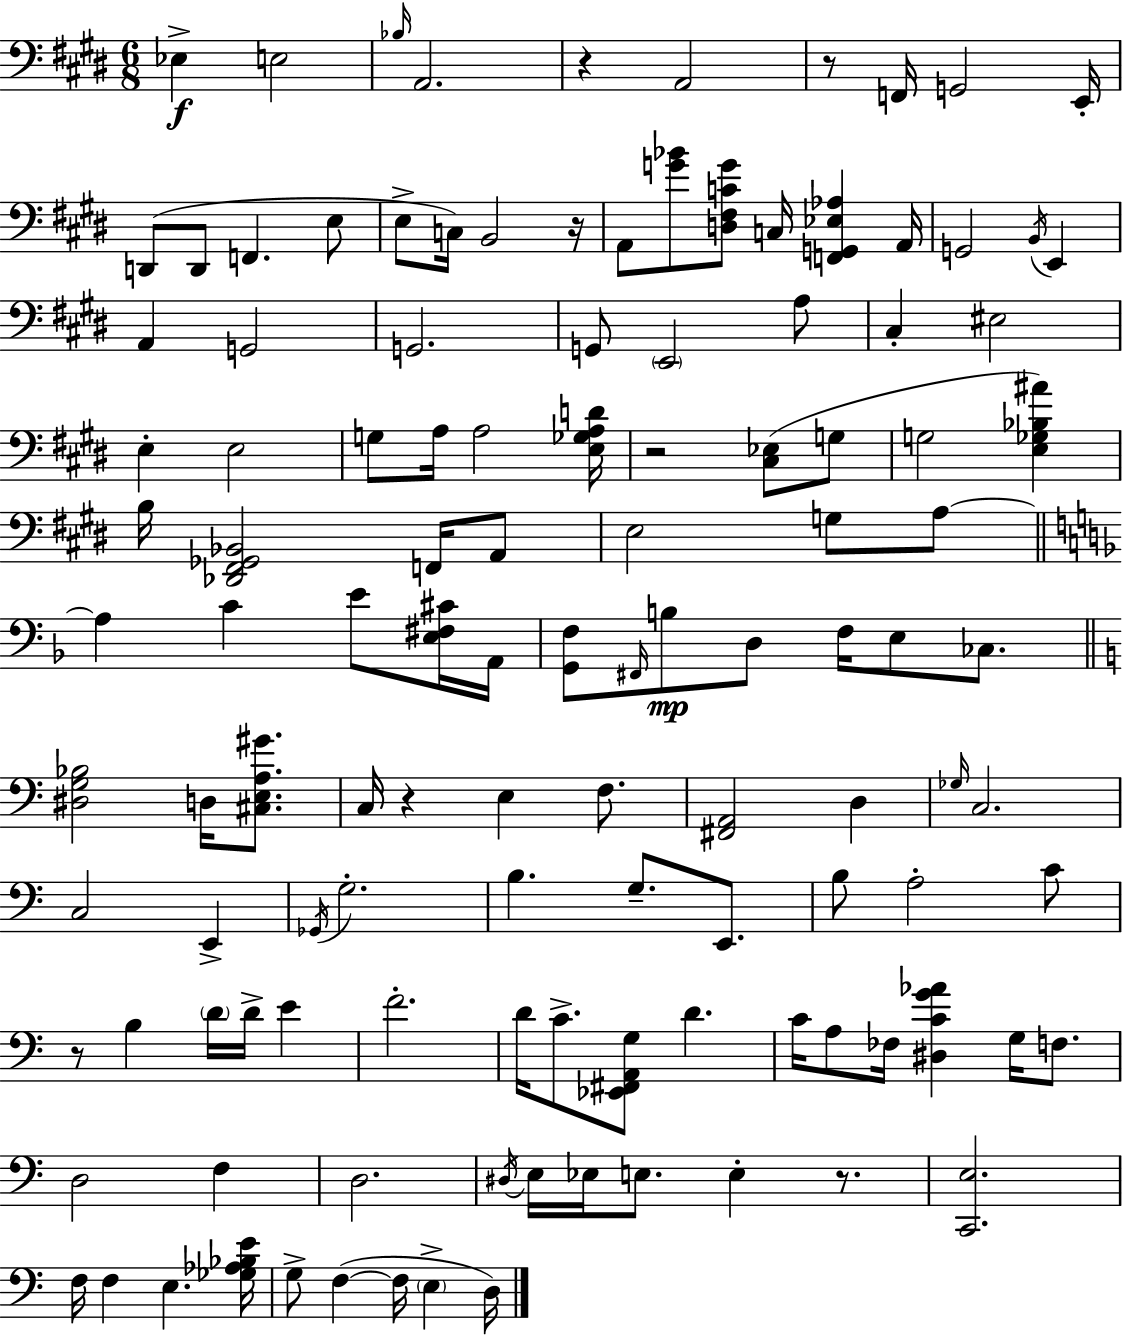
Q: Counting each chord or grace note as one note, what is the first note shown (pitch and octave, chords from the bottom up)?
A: Eb3